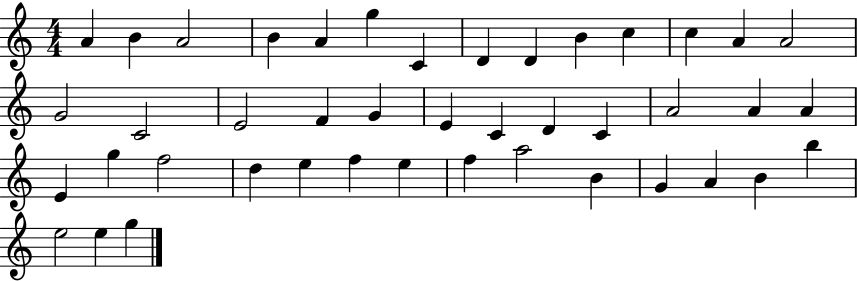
A4/q B4/q A4/h B4/q A4/q G5/q C4/q D4/q D4/q B4/q C5/q C5/q A4/q A4/h G4/h C4/h E4/h F4/q G4/q E4/q C4/q D4/q C4/q A4/h A4/q A4/q E4/q G5/q F5/h D5/q E5/q F5/q E5/q F5/q A5/h B4/q G4/q A4/q B4/q B5/q E5/h E5/q G5/q